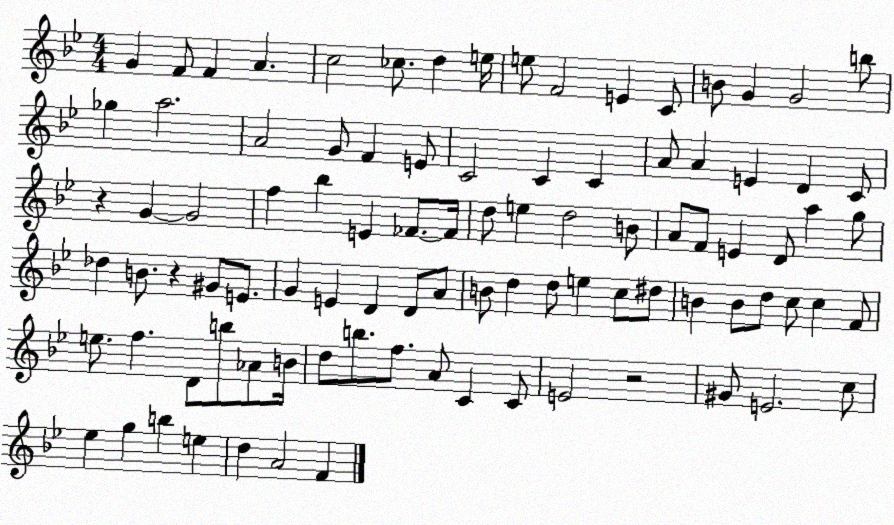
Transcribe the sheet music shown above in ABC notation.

X:1
T:
M:4/4
L:1/8
K:Bb
G2 F F2 A3 | c4 _c3/2 d2 =e/2 | =e F4 =E2 C | =B G2 G4 =b |
_g2 a6 | A4 G F2 =E | C4 C2 C2 | A A2 =E2 D2 C |
z2 G2- G4 | f2 b2 =E2 _F3/2- _F/2 | d =e2 d4 =B | A F =E2 D a2 g |
_d2 =B3/2 z2 ^G =E3/2 | G2 =E2 D2 D A | =B d2 d =e2 c ^d | =B2 =B d c c2 F |
=e3/2 f3 D =b _A =B/2 | d =b3/2 f3/2 A C2 C | =E4 z4 | ^G =E6 c |
e2 g2 =b2 =e2 | d2 A4 F2 |]